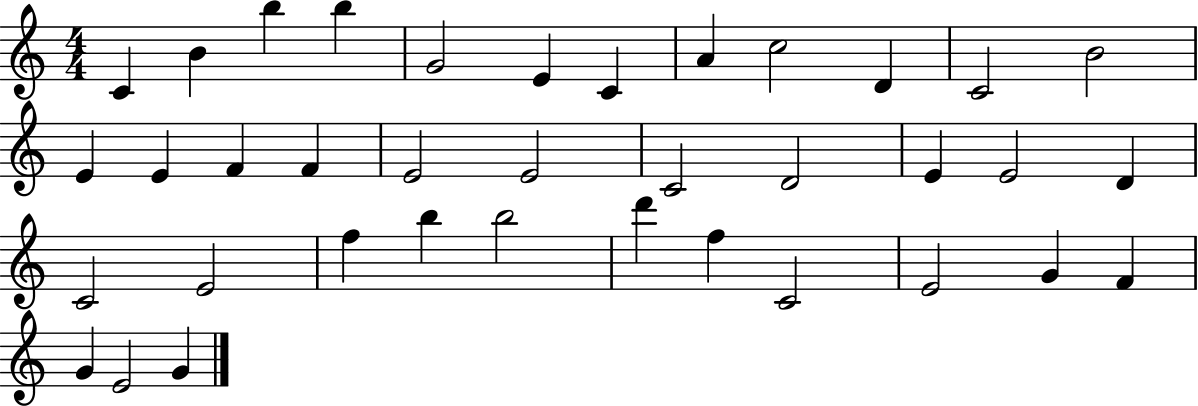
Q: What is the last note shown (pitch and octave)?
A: G4